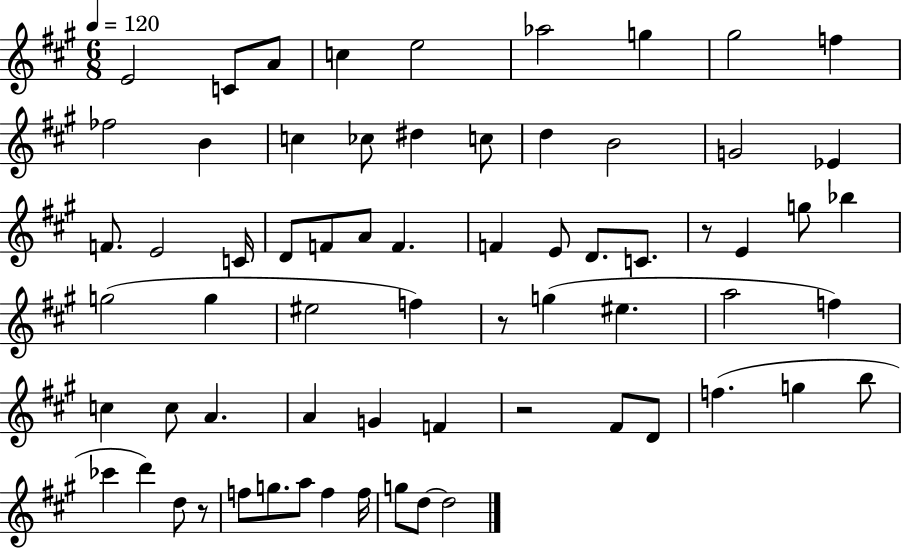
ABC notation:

X:1
T:
M:6/8
L:1/8
Q:1/4=120
K:A
E4 =C A | =c2 e4 | _a4 =g2 | g4 =f2 |
_f4 B2 | =c2 _c ^d2 =c | d2 B4 | =G4 _E2 |
=F3/2 E4 =C/2 | D =F A =F3 | =F2 E D3/2 =C3/2 | z E2 =g _b2 |
(=g4 =g2 | ^e4 =f2) | z (=g2 ^e3 | a4 =f2) |
=c2 =c A3 | A2 =G2 =F2 | z4 F D | (=f3 =g2 b |
_c'2 d'2) d z | =f =g3/2 a =f2 =f/2 | =g d- d4 |]